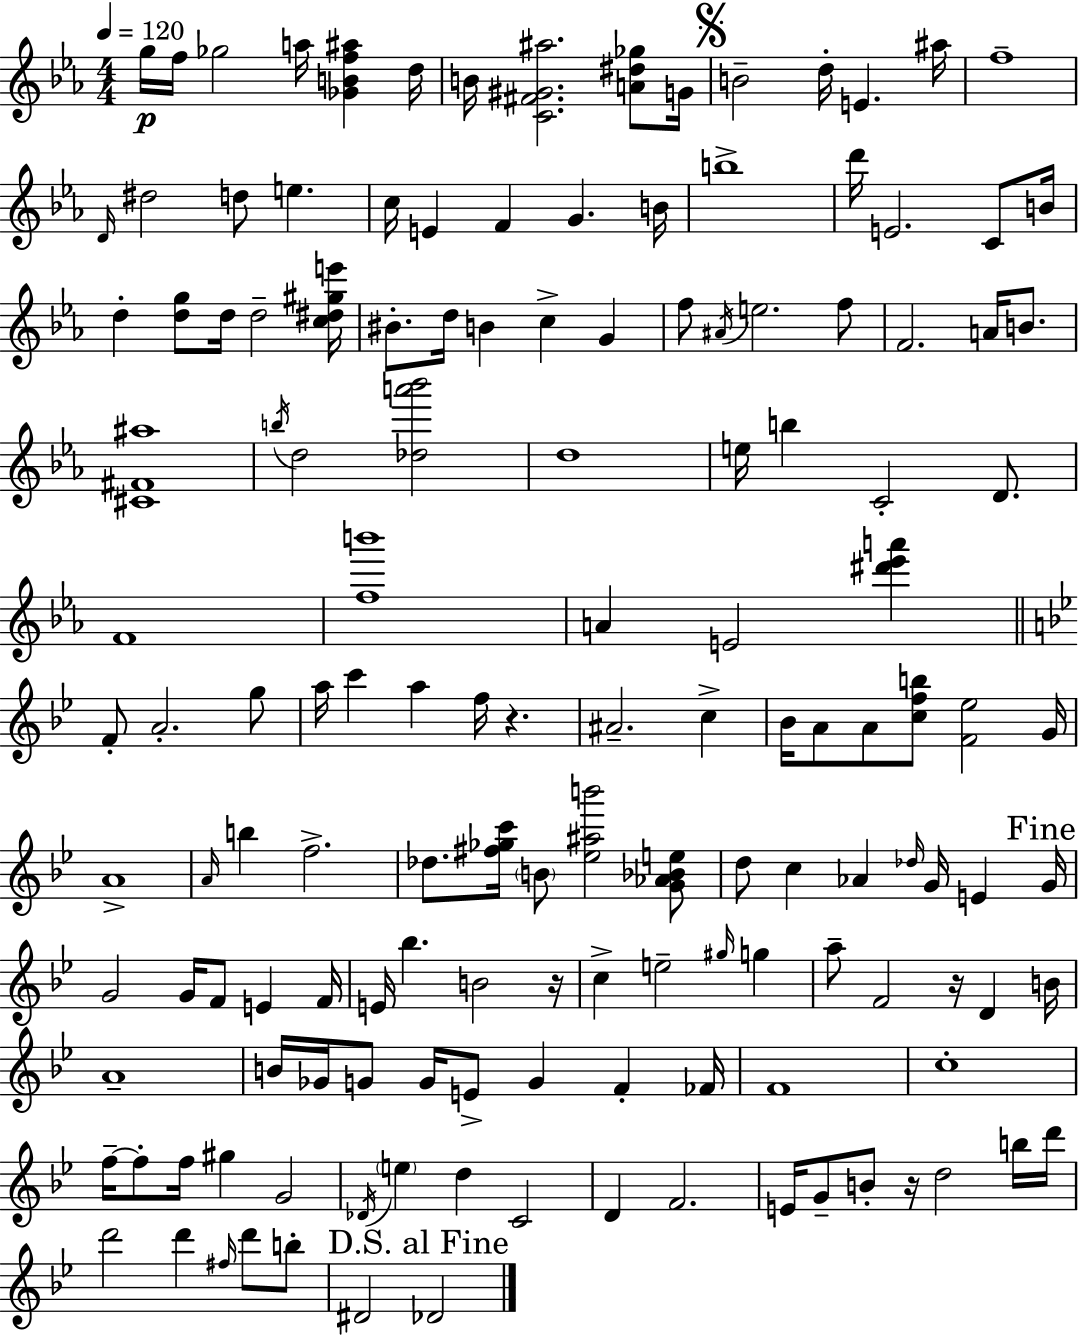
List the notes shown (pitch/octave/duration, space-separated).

G5/s F5/s Gb5/h A5/s [Gb4,B4,F5,A#5]/q D5/s B4/s [C4,F#4,G#4,A#5]/h. [A4,D#5,Gb5]/e G4/s B4/h D5/s E4/q. A#5/s F5/w {D4/s} D#5/h D5/e E5/q. C5/s E4/q F4/q G4/q. B4/s B5/w D6/s E4/h. C4/e B4/s D5/q [D5,G5]/e D5/s D5/h [C5,D#5,G#5,E6]/s B#4/e. D5/s B4/q C5/q G4/q F5/e {A#4/s} E5/h. F5/e F4/h. A4/s B4/e. [C#4,F#4,A#5]/w {B5/s} D5/h [Db5,A6,Bb6]/h D5/w E5/s B5/q C4/h D4/e. F4/w [F5,B6]/w A4/q E4/h [D#6,Eb6,A6]/q F4/e A4/h. G5/e A5/s C6/q A5/q F5/s R/q. A#4/h. C5/q Bb4/s A4/e A4/e [C5,F5,B5]/e [F4,Eb5]/h G4/s A4/w {A4/s} B5/q F5/h. Db5/e. [F#5,Gb5,C6]/s B4/e [Eb5,A#5,B6]/h [G4,Ab4,Bb4,E5]/e D5/e C5/q Ab4/q {Db5/s} G4/s E4/q G4/s G4/h G4/s F4/e E4/q F4/s E4/s Bb5/q. B4/h R/s C5/q E5/h {G#5/s} G5/q A5/e F4/h R/s D4/q B4/s A4/w B4/s Gb4/s G4/e G4/s E4/e G4/q F4/q Fb4/s F4/w C5/w F5/s F5/e F5/s G#5/q G4/h {Db4/s} E5/q D5/q C4/h D4/q F4/h. E4/s G4/e B4/e R/s D5/h B5/s D6/s D6/h D6/q {F#5/s} D6/e B5/e D#4/h Db4/h